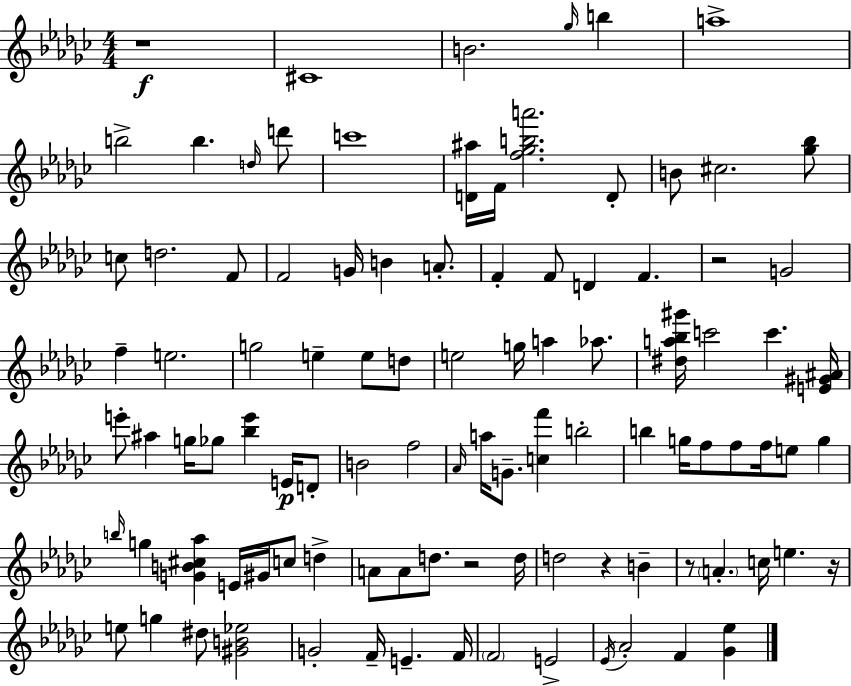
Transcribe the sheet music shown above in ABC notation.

X:1
T:
M:4/4
L:1/8
K:Ebm
!f!z8 | ^C8 | =B6 {g/2} =b2 | !accent!=a8 |
!accent!=b4 =b3 {=d/2} =d' | =c'8 | [=D^a]/2 F/2 [fg=b=a']6 .=D | =B ^c6 [g_b] |
=c =d6 F | F4 =G/2 =B2 .=A3/2 | .F2 F =D2 F3 | z4 =G4 |
!tenuto!f2 =e6 | =g4 !tenuto!=e2 =e =d | =e4 =g/2 =a2 _a3/2 | [^d=ab^g']/2 =c'4 =c'3 [=E^G^A]/2 |
.=e' ^a2 =g/2 _g [b=e']2 !p!=E/2 .=D | =B4 f4 | {A/2} =a/2 !tenuto!=G3/2 [=cf']2 .=b4 | =b2 =g/2 f f f/2 =e =g2 |
{=b/2} =g2 [=G=B^ca]2 =E/2 ^G/2 =c !accent!=d2 | =A =A =d3/2 z4 =d/2 | =d4 z2 !tenuto!=B2 | z .=A3 =c/2 =e3 z/2 |
=e =g2 ^d [^G=B_e]4 | .=G4 !tenuto!F/2 !tenuto!=E3 F/2 | F4 !accent!=E4 | {/E/2} .A4 F2 [Ge]2 |]